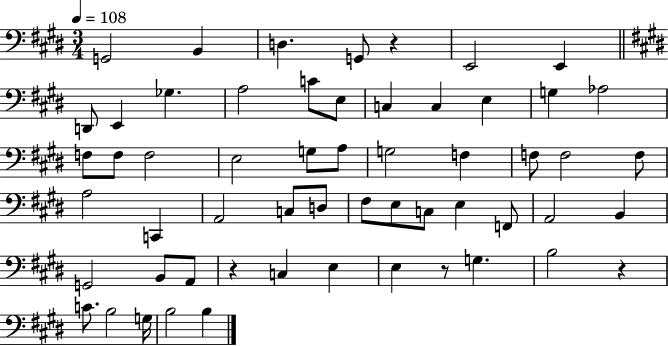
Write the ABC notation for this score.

X:1
T:
M:3/4
L:1/8
Q:1/4=108
K:E clef=bass
=G,,4 B,,2 | =D,3 =G,, z2 | E,,4 E,,2 ||
K:E clef=bass
=D,, E,,2 _G,3 | A,4 =C E, | =C,2 =C,2 E,2 | =G,2 _A,4 |
=F, =F, =F,4 | E,4 =G, A, | =G,4 =F,2 | =F, =F,4 =F, |
A,4 =C,,2 | A,,4 =C, =D, | F, E, =C, E,2 =F,, | A,,4 B,,2 |
=G,,4 B,, A,, | z2 =C,2 E,2 | E,2 z =G,3 | B,4 z2 |
=C3/2 B,4 =G,/2 | B,4 B,2 |]